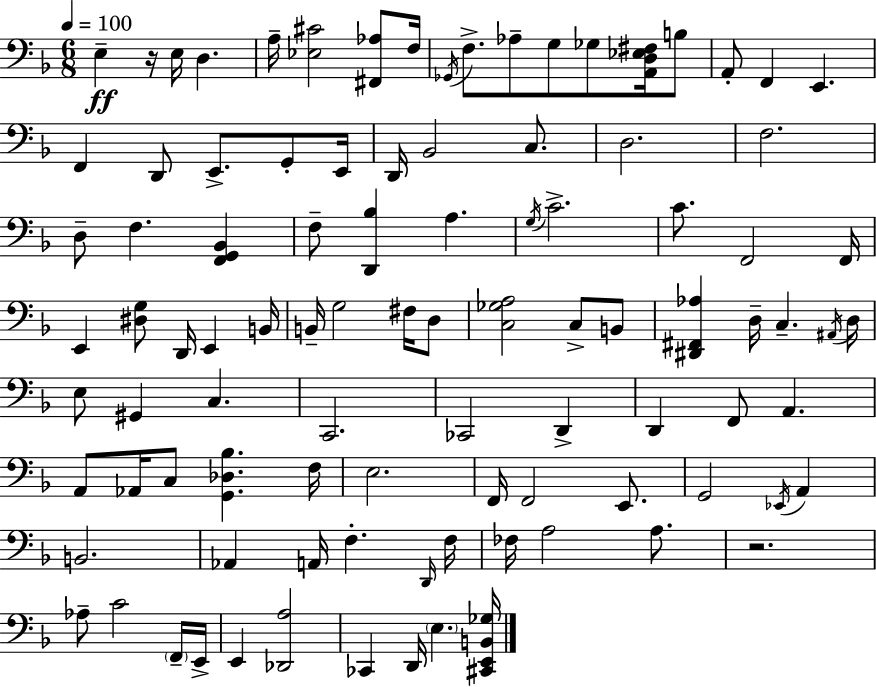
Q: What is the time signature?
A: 6/8